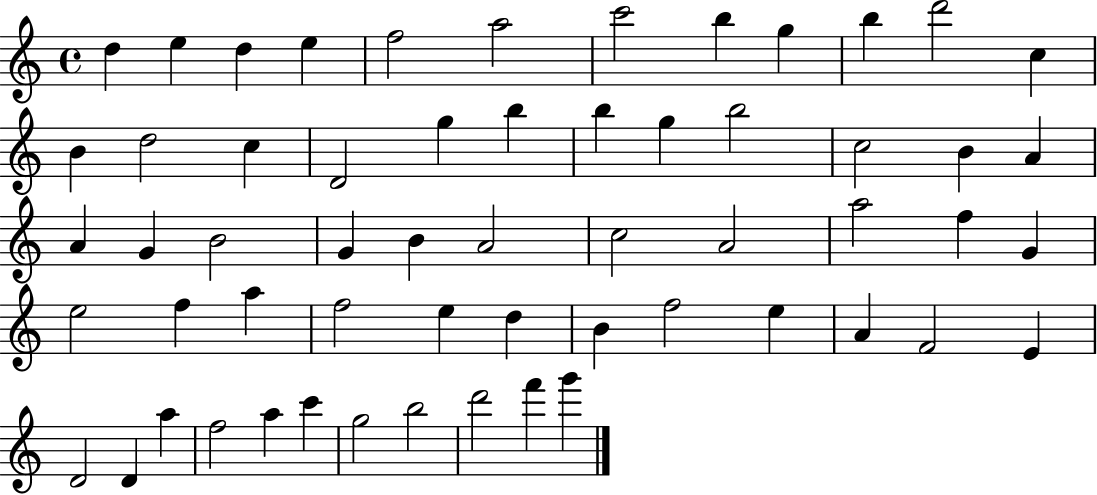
X:1
T:
M:C
L:1/8
K:C
d2 e2 d2 e2 | f4 a4 | c'4 b2 g2 | b2 d'4 c2 |
B2 d4 c2 | D4 g2 b2 | b2 g2 b4 | c4 B2 A2 |
A2 G2 B4 | G2 B2 A4 | c4 A4 | a4 f2 G2 |
e4 f2 a2 | f4 e2 d2 | B2 f4 e2 | A2 F4 E2 |
D4 D2 a2 | f4 a2 c'2 | g4 b4 | d'4 f'2 g'2 |]